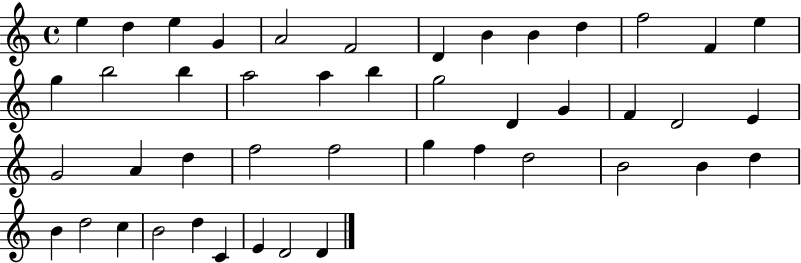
X:1
T:
M:C
L:1/8
K:C
e2 d2 e2 G2 | A4 F4 | D2 B2 B2 d2 | f4 F2 e2 |
g2 b4 b2 | a4 a2 b2 | g4 D2 G2 | F2 D4 E2 |
G4 A2 d2 | f4 f4 | g2 f2 d4 | B4 B2 d2 |
B2 d4 c2 | B4 d2 C2 | E2 D4 D2 |]